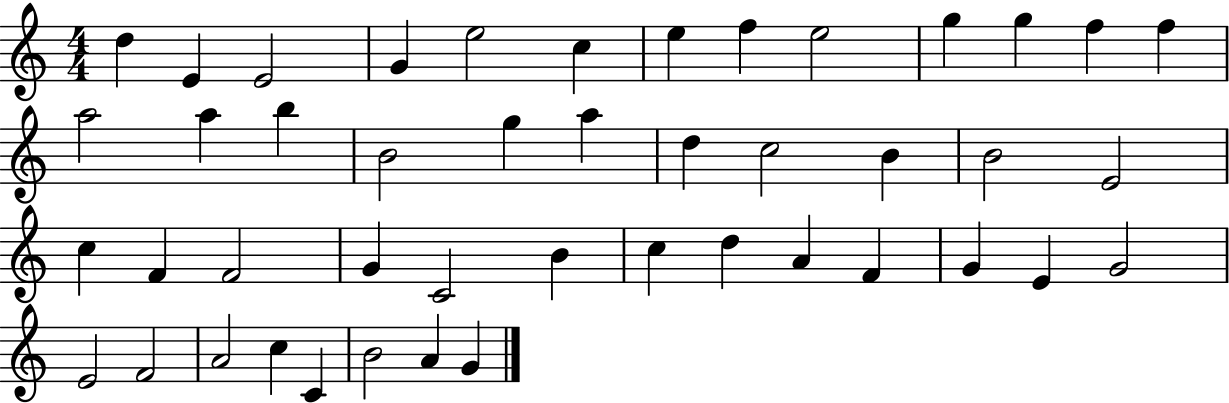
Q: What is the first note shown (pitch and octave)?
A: D5